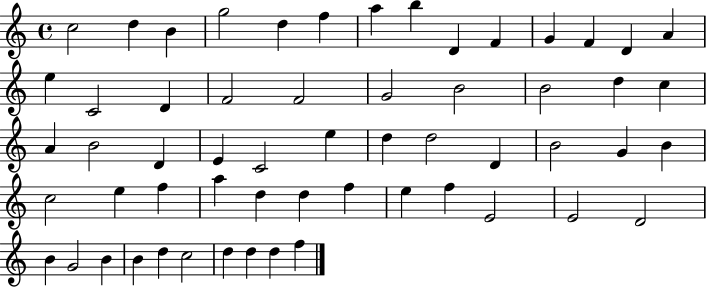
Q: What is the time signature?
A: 4/4